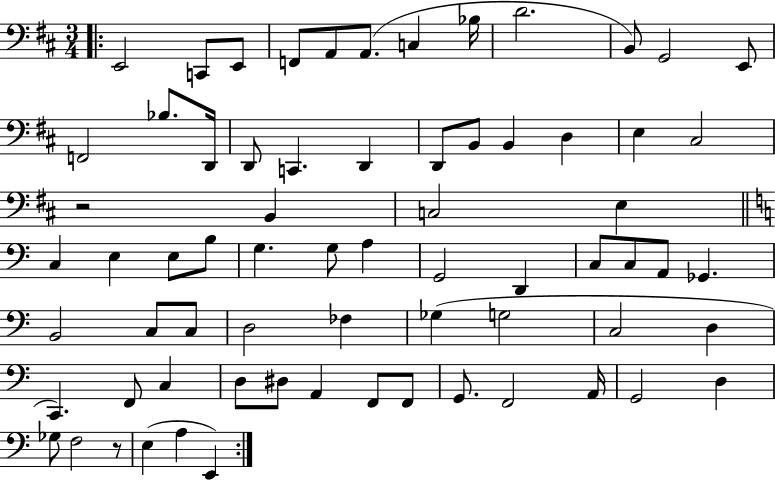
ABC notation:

X:1
T:
M:3/4
L:1/8
K:D clef=bass
|: E,,4 =C,, E,, | =F,, A,, (A,,3/2 =C,2 _B,/2 | D6 | B,,) G,,4 E,, |
=F,,4 _B,3/2 D,,/2 | D,, =C,,3 D,,2 | D,, B,, B,,2 D,2 | E,2 C,4 |
z4 B,,2 | =C,4 E,2 ||
K:Am clef=bass
C,2 E,2 E, B, | G,3 G, A,2 | G,,4 D,,2 | C, C, A,, _G,,3 |
B,,4 C, C, | D,4 _F,2 | (_G,2 =G,4 | C,4 D,2 |
C,,3) F,, C,2 | D, ^D, A,,2 F,, F,, | G,,3/2 F,,4 A,,/2 | G,,4 D,2 |
_G, F,4 z | (E,2 A,2 E,,2) :|